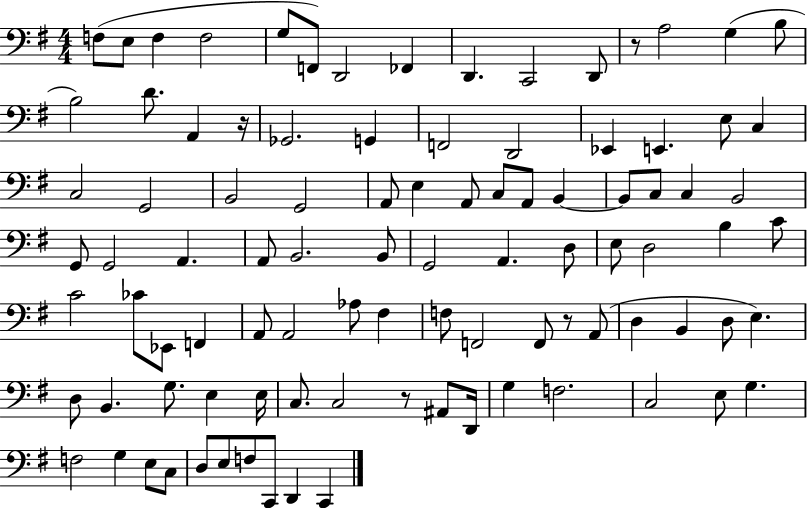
F3/e E3/e F3/q F3/h G3/e F2/e D2/h Fb2/q D2/q. C2/h D2/e R/e A3/h G3/q B3/e B3/h D4/e. A2/q R/s Gb2/h. G2/q F2/h D2/h Eb2/q E2/q. E3/e C3/q C3/h G2/h B2/h G2/h A2/e E3/q A2/e C3/e A2/e B2/q B2/e C3/e C3/q B2/h G2/e G2/h A2/q. A2/e B2/h. B2/e G2/h A2/q. D3/e E3/e D3/h B3/q C4/e C4/h Cb4/e Eb2/e F2/q A2/e A2/h Ab3/e F#3/q F3/e F2/h F2/e R/e A2/e D3/q B2/q D3/e E3/q. D3/e B2/q. G3/e. E3/q E3/s C3/e. C3/h R/e A#2/e D2/s G3/q F3/h. C3/h E3/e G3/q. F3/h G3/q E3/e C3/e D3/e E3/e F3/e C2/e D2/q C2/q